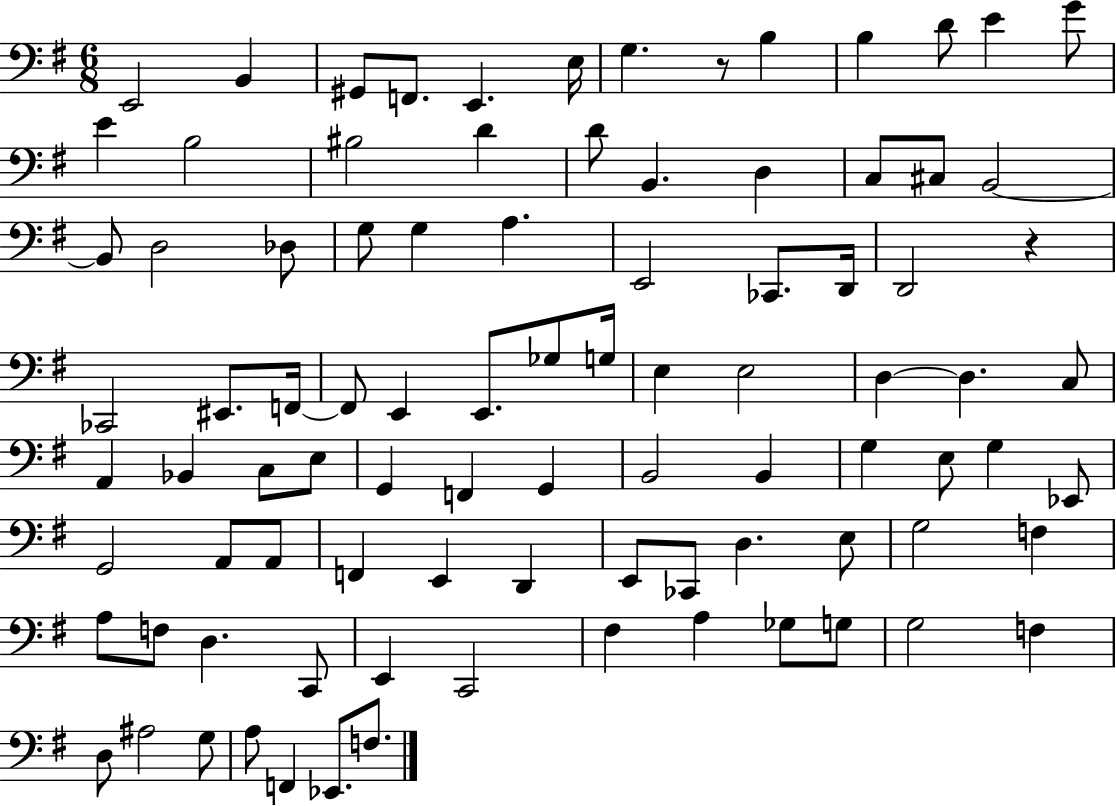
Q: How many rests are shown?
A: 2